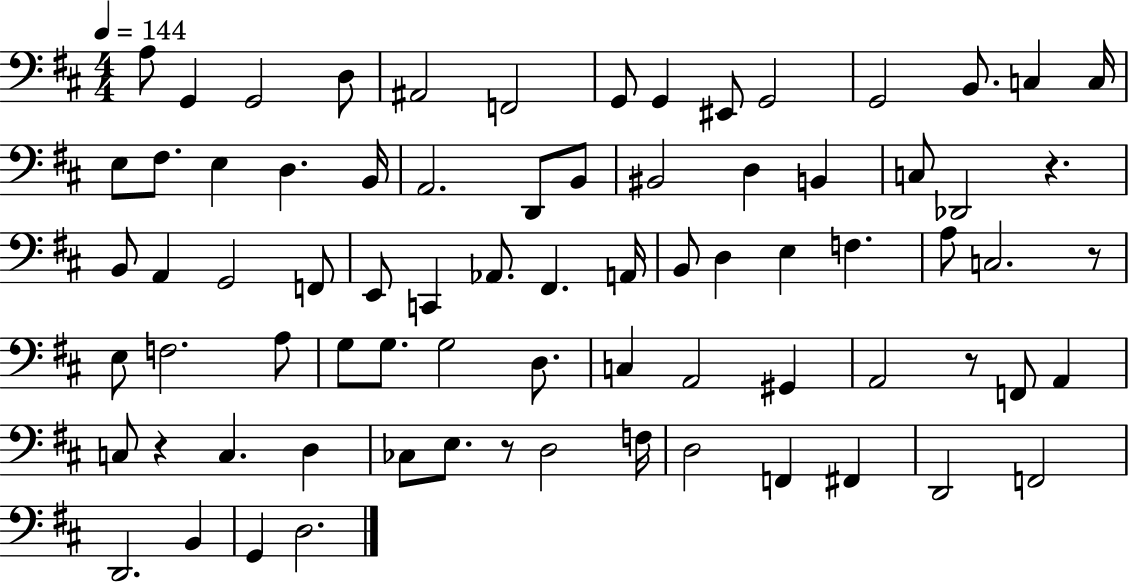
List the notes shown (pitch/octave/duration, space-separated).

A3/e G2/q G2/h D3/e A#2/h F2/h G2/e G2/q E#2/e G2/h G2/h B2/e. C3/q C3/s E3/e F#3/e. E3/q D3/q. B2/s A2/h. D2/e B2/e B#2/h D3/q B2/q C3/e Db2/h R/q. B2/e A2/q G2/h F2/e E2/e C2/q Ab2/e. F#2/q. A2/s B2/e D3/q E3/q F3/q. A3/e C3/h. R/e E3/e F3/h. A3/e G3/e G3/e. G3/h D3/e. C3/q A2/h G#2/q A2/h R/e F2/e A2/q C3/e R/q C3/q. D3/q Cb3/e E3/e. R/e D3/h F3/s D3/h F2/q F#2/q D2/h F2/h D2/h. B2/q G2/q D3/h.